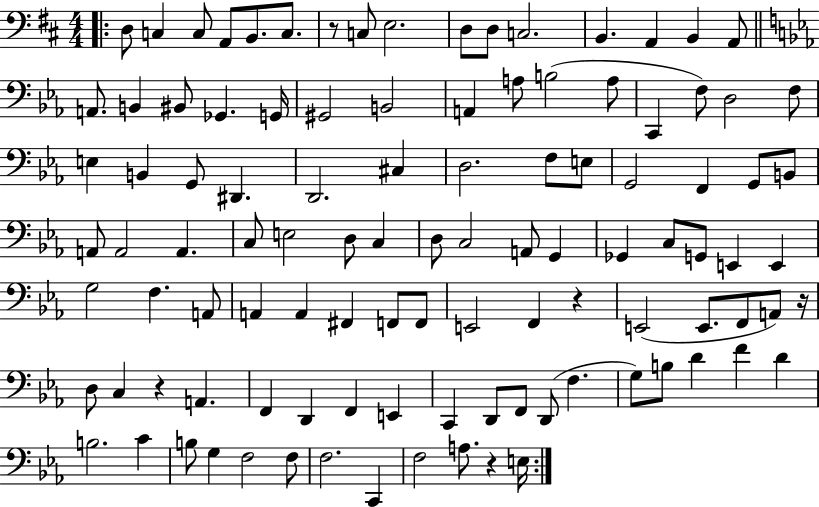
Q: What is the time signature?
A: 4/4